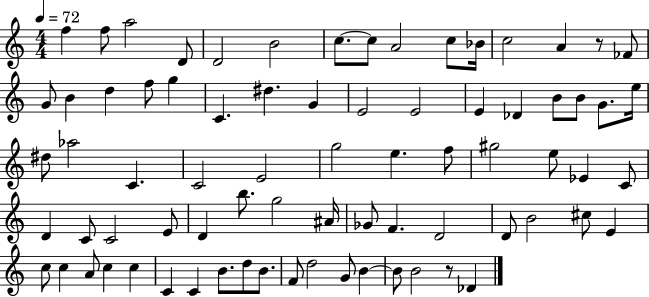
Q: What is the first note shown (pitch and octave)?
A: F5